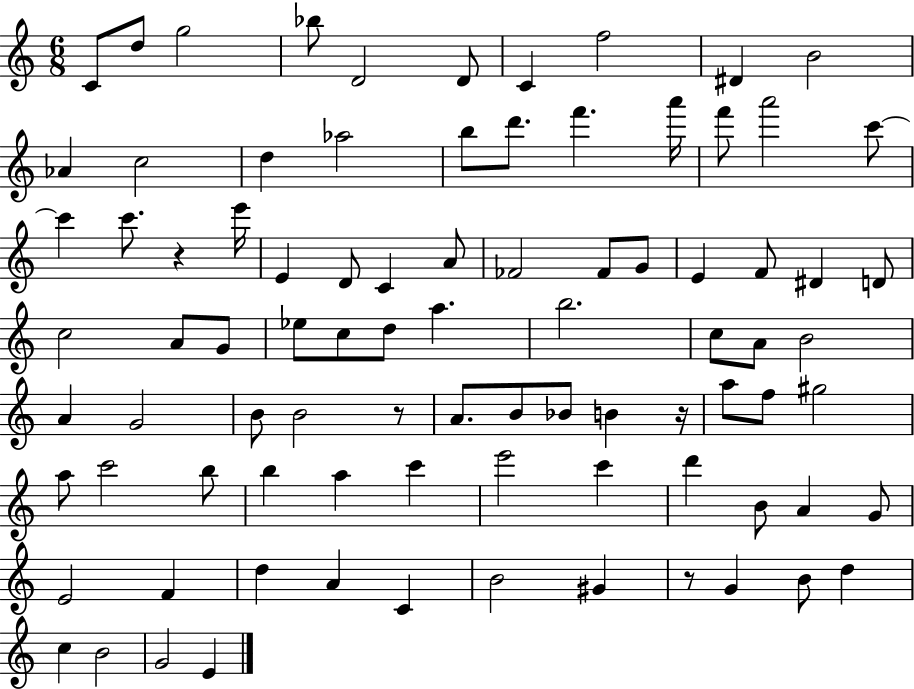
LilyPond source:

{
  \clef treble
  \numericTimeSignature
  \time 6/8
  \key c \major
  c'8 d''8 g''2 | bes''8 d'2 d'8 | c'4 f''2 | dis'4 b'2 | \break aes'4 c''2 | d''4 aes''2 | b''8 d'''8. f'''4. a'''16 | f'''8 a'''2 c'''8~ | \break c'''4 c'''8. r4 e'''16 | e'4 d'8 c'4 a'8 | fes'2 fes'8 g'8 | e'4 f'8 dis'4 d'8 | \break c''2 a'8 g'8 | ees''8 c''8 d''8 a''4. | b''2. | c''8 a'8 b'2 | \break a'4 g'2 | b'8 b'2 r8 | a'8. b'8 bes'8 b'4 r16 | a''8 f''8 gis''2 | \break a''8 c'''2 b''8 | b''4 a''4 c'''4 | e'''2 c'''4 | d'''4 b'8 a'4 g'8 | \break e'2 f'4 | d''4 a'4 c'4 | b'2 gis'4 | r8 g'4 b'8 d''4 | \break c''4 b'2 | g'2 e'4 | \bar "|."
}